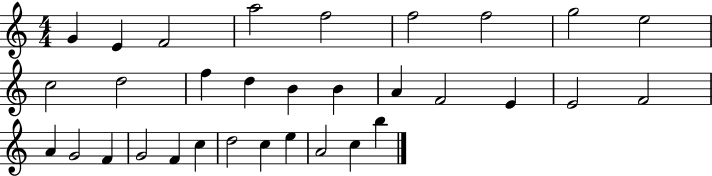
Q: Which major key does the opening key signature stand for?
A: C major